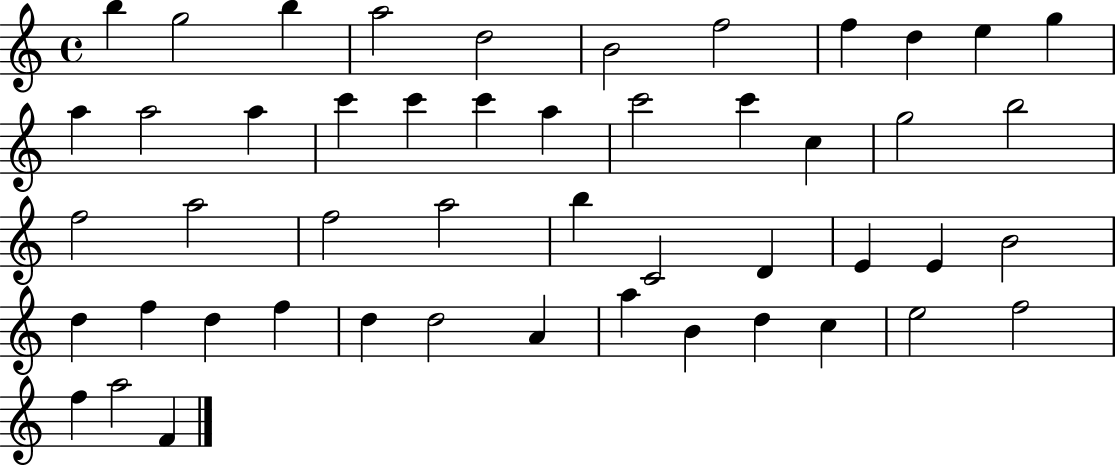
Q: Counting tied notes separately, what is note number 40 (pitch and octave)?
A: A4